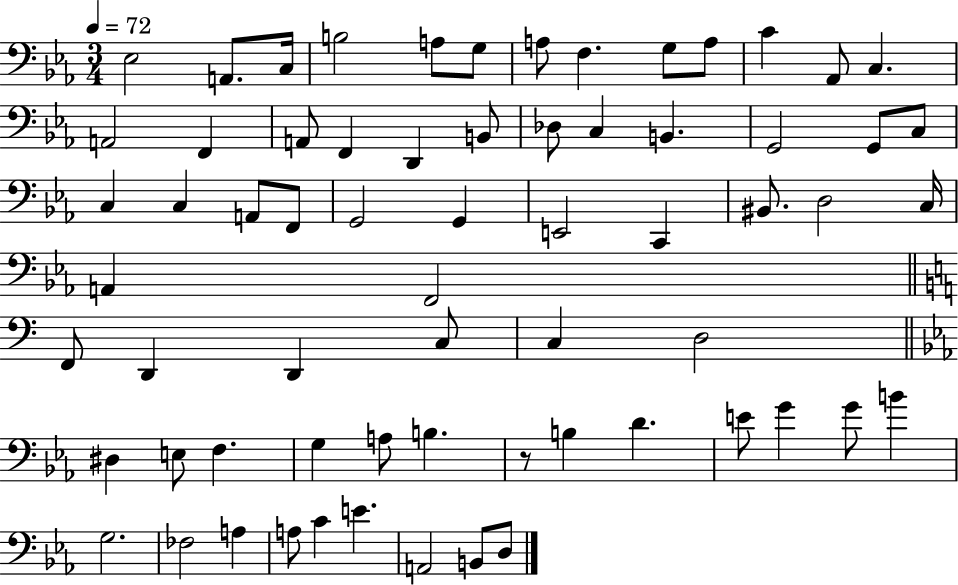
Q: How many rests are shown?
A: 1